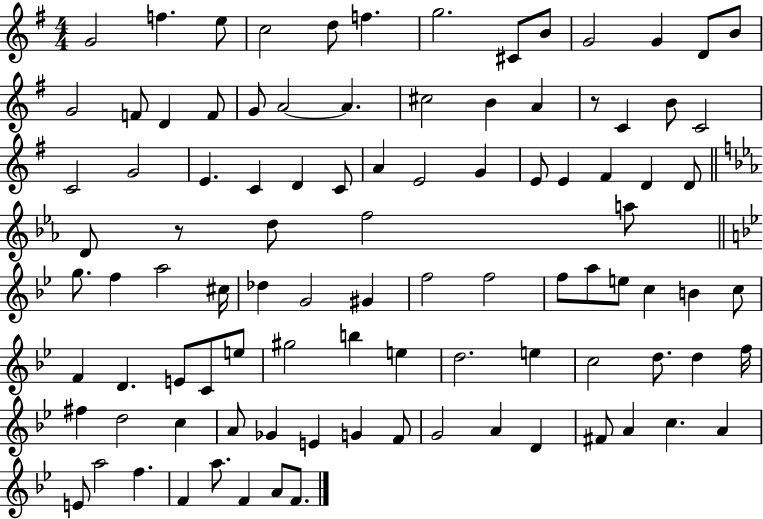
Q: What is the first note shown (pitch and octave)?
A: G4